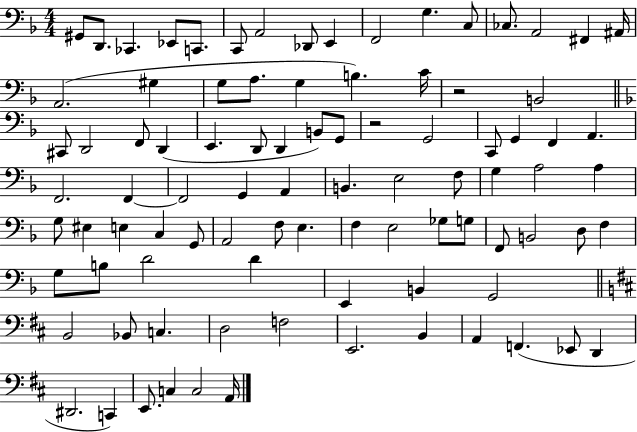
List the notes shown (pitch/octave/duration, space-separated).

G#2/e D2/e. Cb2/q. Eb2/e C2/e. C2/e A2/h Db2/e E2/q F2/h G3/q. C3/e Cb3/e. A2/h F#2/q A#2/s A2/h. G#3/q G3/e A3/e. G3/q B3/q. C4/s R/h B2/h C#2/e D2/h F2/e D2/q E2/q. D2/e D2/q B2/e G2/e R/h G2/h C2/e G2/q F2/q A2/q. F2/h. F2/q F2/h G2/q A2/q B2/q. E3/h F3/e G3/q A3/h A3/q G3/e E#3/q E3/q C3/q G2/e A2/h F3/e E3/q. F3/q E3/h Gb3/e G3/e F2/e B2/h D3/e F3/q G3/e B3/e D4/h D4/q E2/q B2/q G2/h B2/h Bb2/e C3/q. D3/h F3/h E2/h. B2/q A2/q F2/q. Eb2/e D2/q D#2/h. C2/q E2/e. C3/q C3/h A2/s